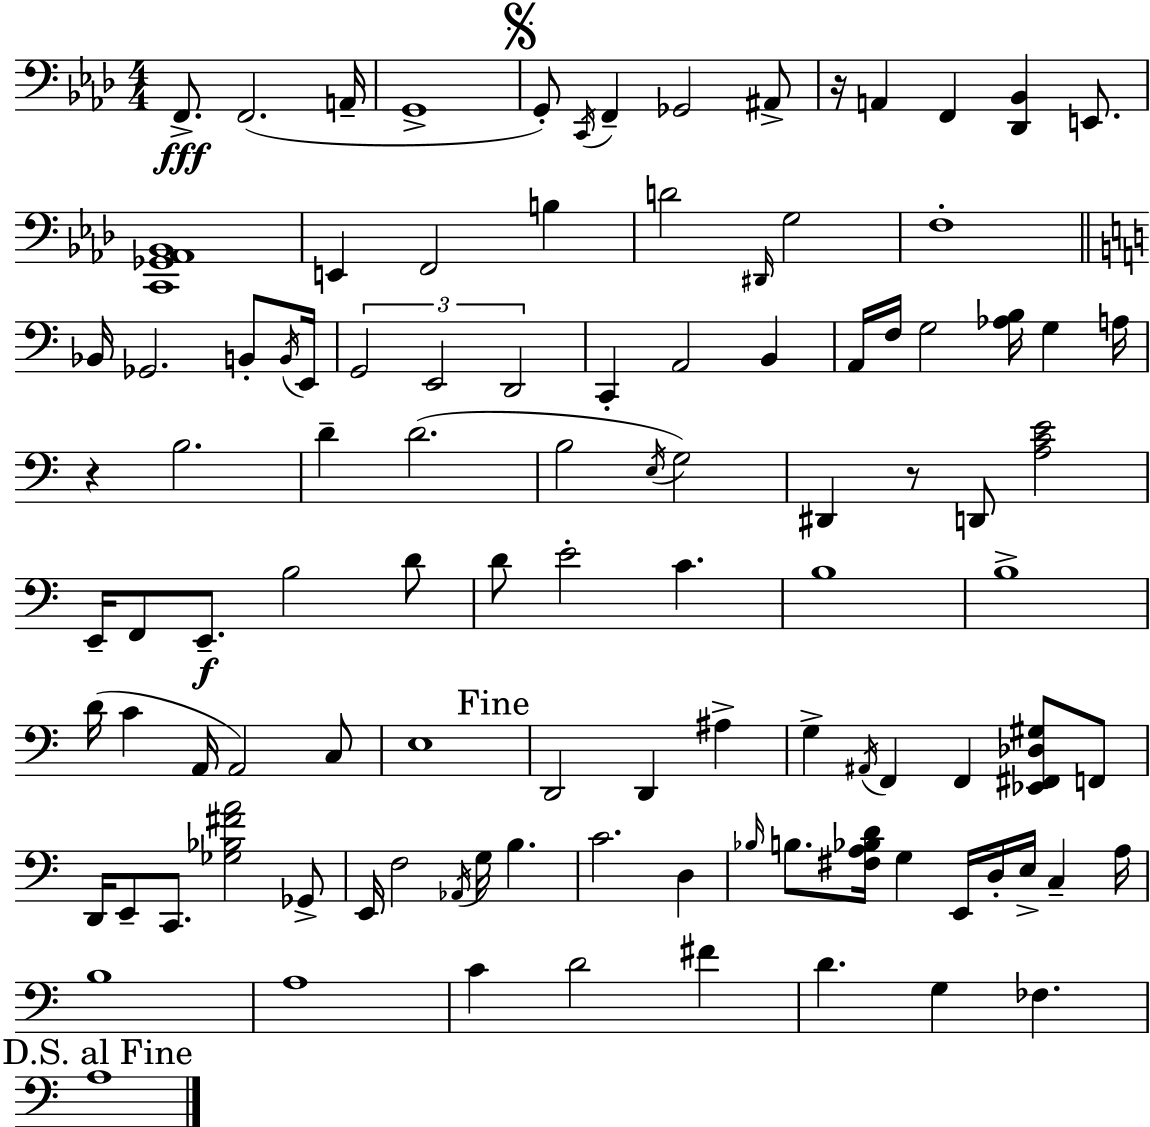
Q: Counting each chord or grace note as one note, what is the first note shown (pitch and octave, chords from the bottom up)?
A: F2